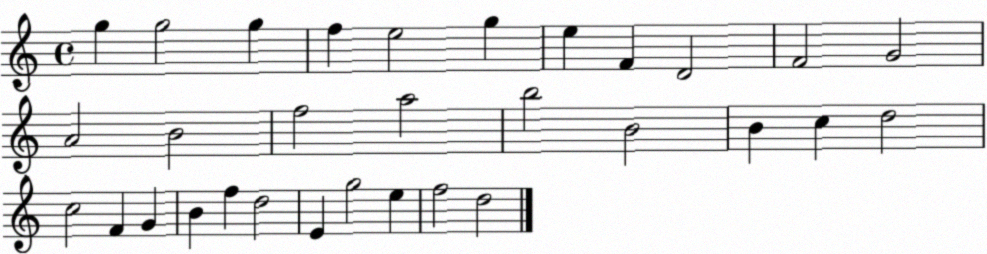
X:1
T:
M:C
L:1/8
K:C
g2 g4 g2 | f2 e4 g2 | e2 F2 D4 | F4 G4 |
A4 B4 | f4 a4 | b4 B4 | B2 c2 d4 |
c4 F2 G2 | B2 f2 d4 | E2 g4 e2 | f4 d4 |]